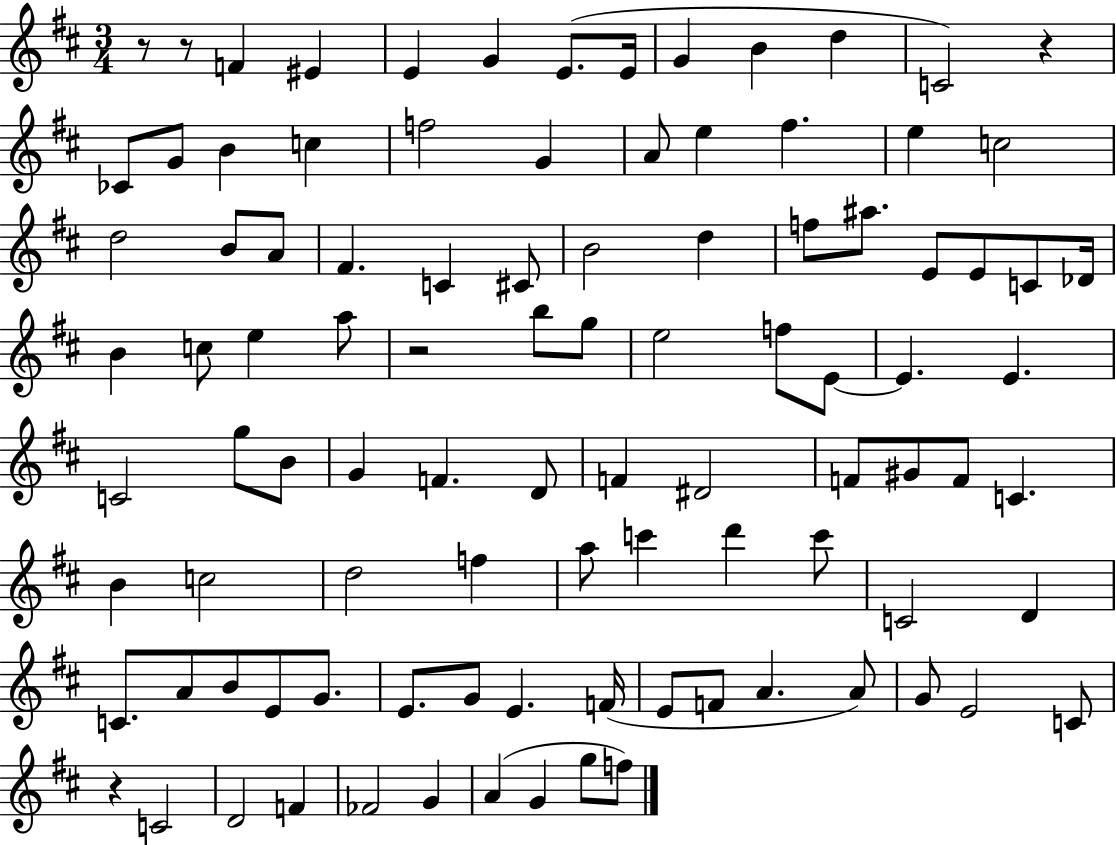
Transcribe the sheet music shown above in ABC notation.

X:1
T:
M:3/4
L:1/8
K:D
z z =F2 ^E2 | E2 G2 (E3/2 E/2 | G2 B2 d2 | =C4) z2 |
_C G B2 =c2 | =f4 G2 | A e2 f3 | e2 =c4 |
d4 B A | F3 =C2 ^C | B4 d2 | =f ^a3/2 E E =C _D/2 |
B2 =c e2 a | z4 b g | e4 =f E- | E3 E3 |
=C4 g B | G2 =F3 D | =F2 ^D4 | =F ^G =F =C3 |
B2 =c4 | d4 =f2 | a =c'2 d'2 =c' | =C4 D2 |
=C3/2 A B E G3/2 | E3/2 G E3 (=F/2 | E =F A3 A) | G E4 =C |
z2 =C4 | D4 =F2 | _F4 G2 | (A2 G2 g =f) |]